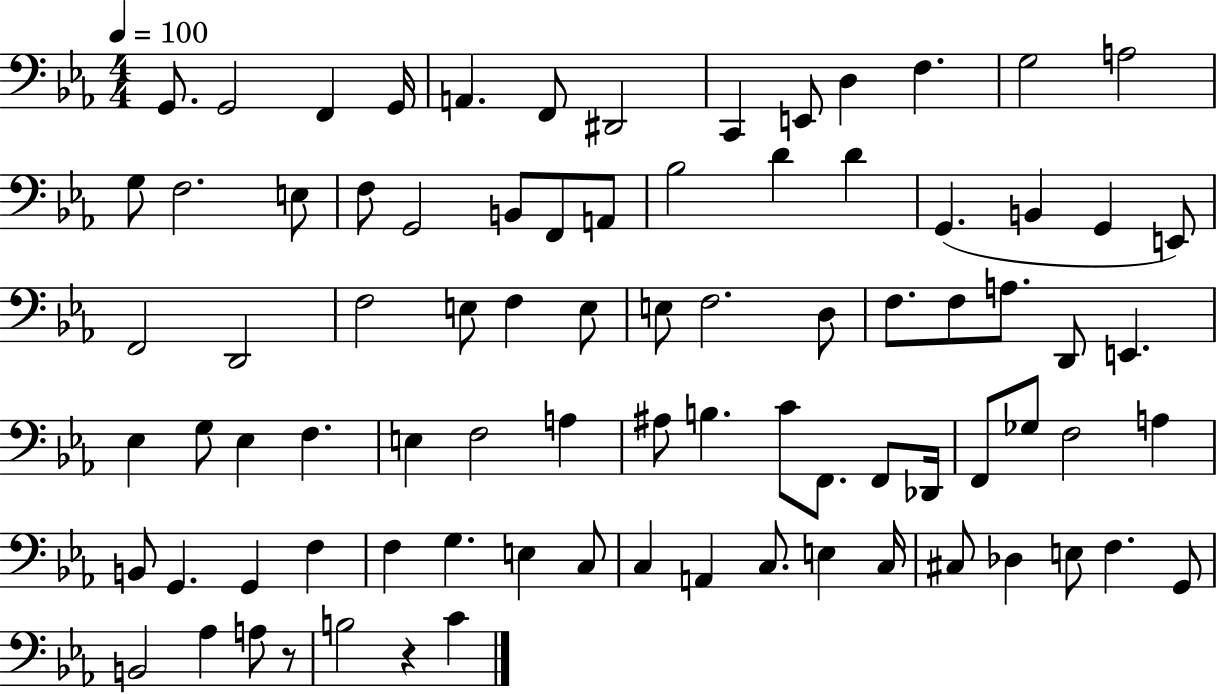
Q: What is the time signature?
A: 4/4